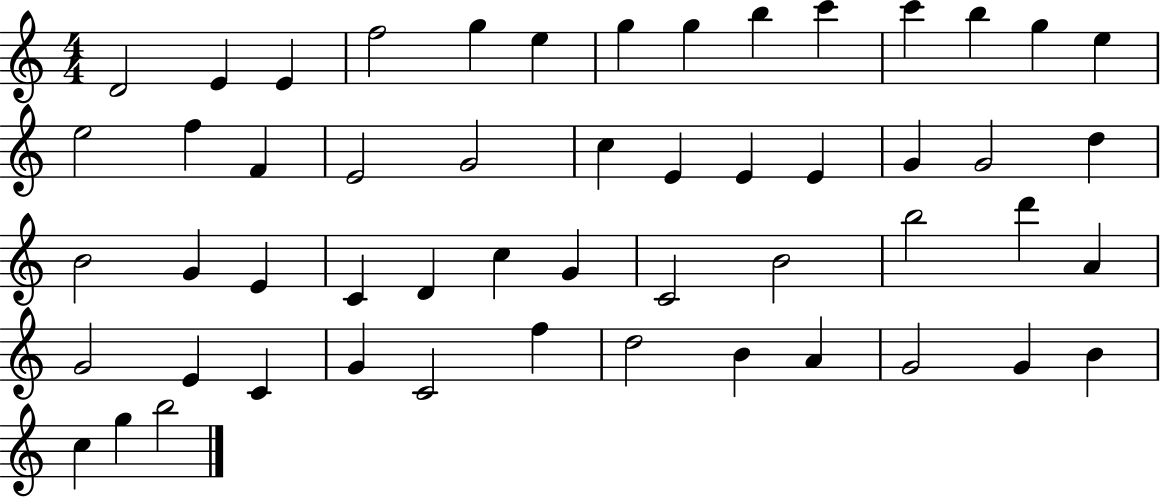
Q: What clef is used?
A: treble